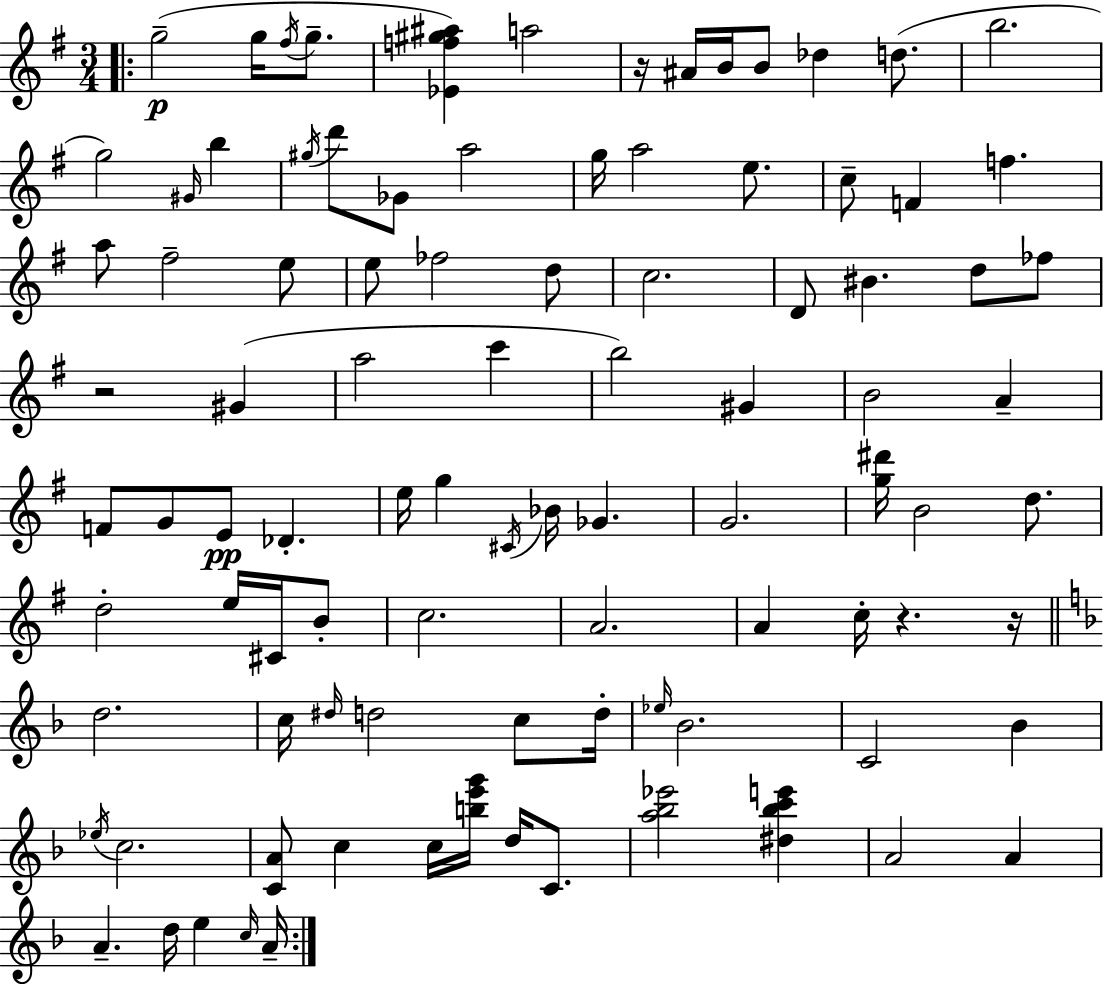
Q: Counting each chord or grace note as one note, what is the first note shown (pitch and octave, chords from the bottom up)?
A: G5